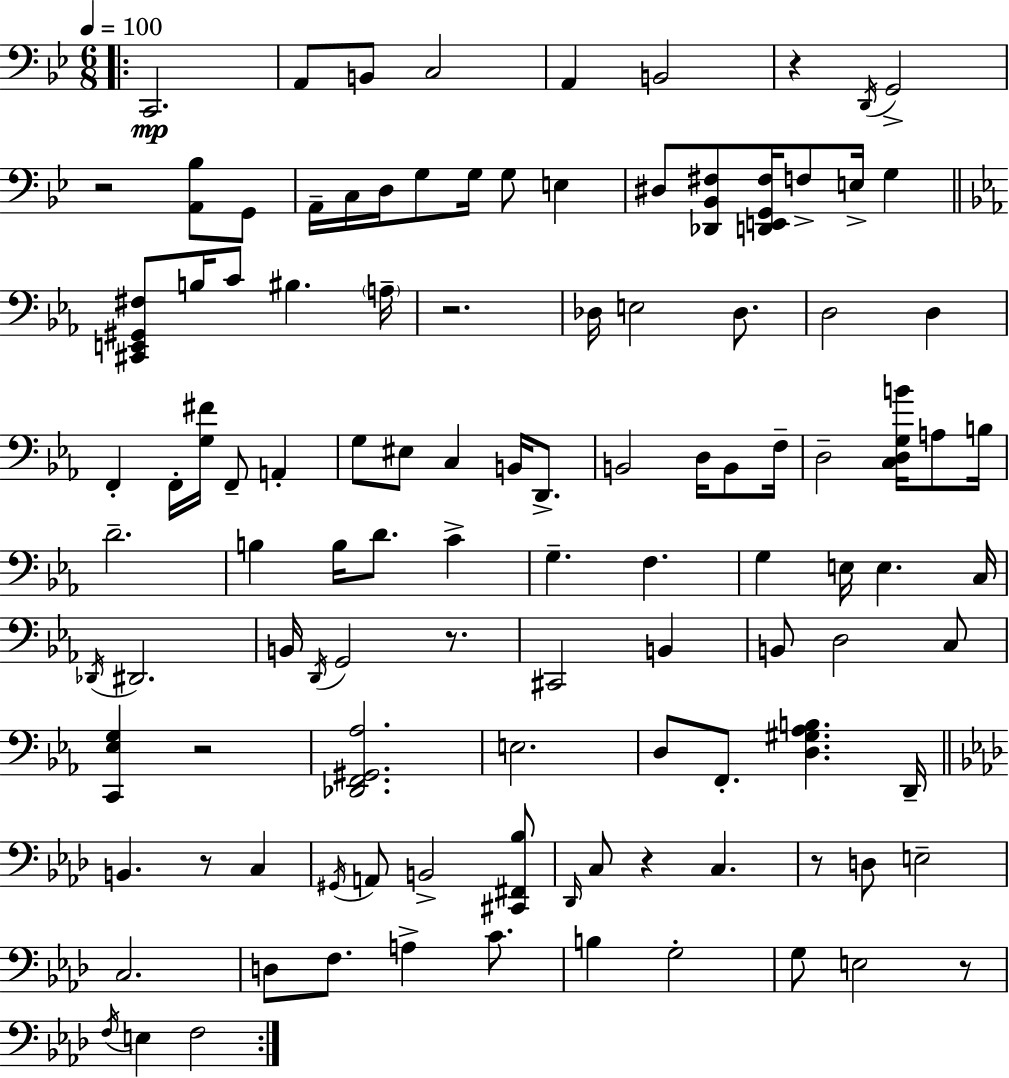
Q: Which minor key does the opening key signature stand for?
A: G minor